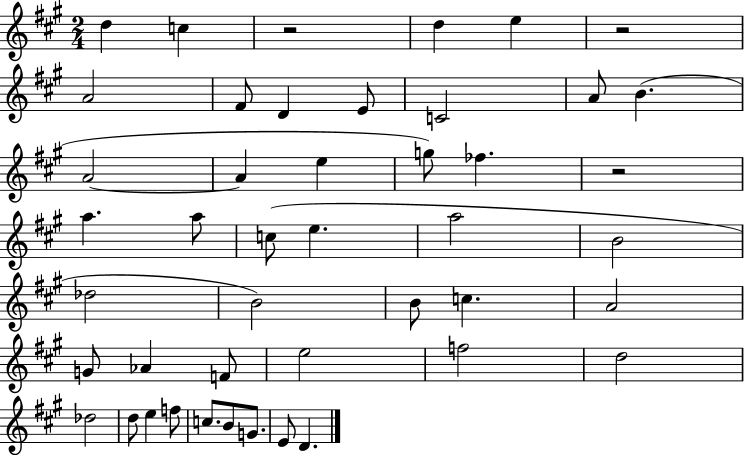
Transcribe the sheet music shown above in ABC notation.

X:1
T:
M:2/4
L:1/8
K:A
d2 =c2 | z4 | d2 e2 | z4 |
A4 | F D2 E | =C4 | A (B3 |
A4- | A2 e2 | =g) _f3 | z4 |
a3 a | (=c e3 | a4 | B4 |
_d4 | B4) | B =c3 | A4 |
=G _A2 =F | e4 | =f4 | d4 |
_d4 | d e2 =f | =c3/2 B =G3/2 | E D3 |]